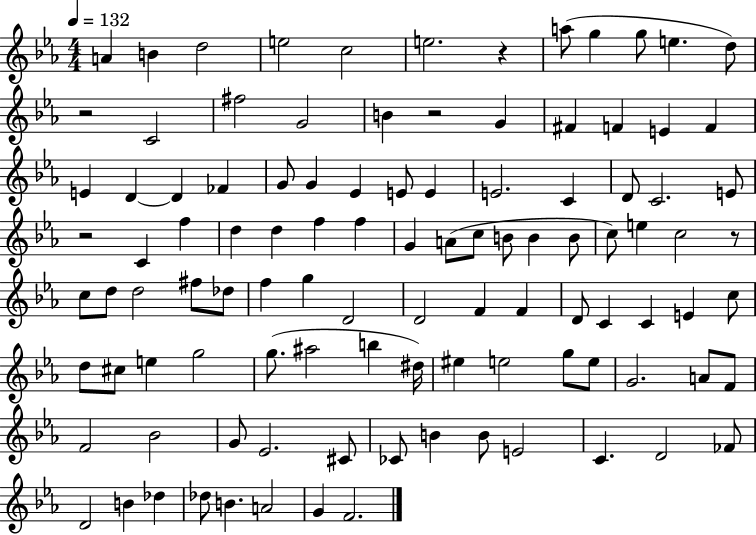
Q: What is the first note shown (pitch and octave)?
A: A4